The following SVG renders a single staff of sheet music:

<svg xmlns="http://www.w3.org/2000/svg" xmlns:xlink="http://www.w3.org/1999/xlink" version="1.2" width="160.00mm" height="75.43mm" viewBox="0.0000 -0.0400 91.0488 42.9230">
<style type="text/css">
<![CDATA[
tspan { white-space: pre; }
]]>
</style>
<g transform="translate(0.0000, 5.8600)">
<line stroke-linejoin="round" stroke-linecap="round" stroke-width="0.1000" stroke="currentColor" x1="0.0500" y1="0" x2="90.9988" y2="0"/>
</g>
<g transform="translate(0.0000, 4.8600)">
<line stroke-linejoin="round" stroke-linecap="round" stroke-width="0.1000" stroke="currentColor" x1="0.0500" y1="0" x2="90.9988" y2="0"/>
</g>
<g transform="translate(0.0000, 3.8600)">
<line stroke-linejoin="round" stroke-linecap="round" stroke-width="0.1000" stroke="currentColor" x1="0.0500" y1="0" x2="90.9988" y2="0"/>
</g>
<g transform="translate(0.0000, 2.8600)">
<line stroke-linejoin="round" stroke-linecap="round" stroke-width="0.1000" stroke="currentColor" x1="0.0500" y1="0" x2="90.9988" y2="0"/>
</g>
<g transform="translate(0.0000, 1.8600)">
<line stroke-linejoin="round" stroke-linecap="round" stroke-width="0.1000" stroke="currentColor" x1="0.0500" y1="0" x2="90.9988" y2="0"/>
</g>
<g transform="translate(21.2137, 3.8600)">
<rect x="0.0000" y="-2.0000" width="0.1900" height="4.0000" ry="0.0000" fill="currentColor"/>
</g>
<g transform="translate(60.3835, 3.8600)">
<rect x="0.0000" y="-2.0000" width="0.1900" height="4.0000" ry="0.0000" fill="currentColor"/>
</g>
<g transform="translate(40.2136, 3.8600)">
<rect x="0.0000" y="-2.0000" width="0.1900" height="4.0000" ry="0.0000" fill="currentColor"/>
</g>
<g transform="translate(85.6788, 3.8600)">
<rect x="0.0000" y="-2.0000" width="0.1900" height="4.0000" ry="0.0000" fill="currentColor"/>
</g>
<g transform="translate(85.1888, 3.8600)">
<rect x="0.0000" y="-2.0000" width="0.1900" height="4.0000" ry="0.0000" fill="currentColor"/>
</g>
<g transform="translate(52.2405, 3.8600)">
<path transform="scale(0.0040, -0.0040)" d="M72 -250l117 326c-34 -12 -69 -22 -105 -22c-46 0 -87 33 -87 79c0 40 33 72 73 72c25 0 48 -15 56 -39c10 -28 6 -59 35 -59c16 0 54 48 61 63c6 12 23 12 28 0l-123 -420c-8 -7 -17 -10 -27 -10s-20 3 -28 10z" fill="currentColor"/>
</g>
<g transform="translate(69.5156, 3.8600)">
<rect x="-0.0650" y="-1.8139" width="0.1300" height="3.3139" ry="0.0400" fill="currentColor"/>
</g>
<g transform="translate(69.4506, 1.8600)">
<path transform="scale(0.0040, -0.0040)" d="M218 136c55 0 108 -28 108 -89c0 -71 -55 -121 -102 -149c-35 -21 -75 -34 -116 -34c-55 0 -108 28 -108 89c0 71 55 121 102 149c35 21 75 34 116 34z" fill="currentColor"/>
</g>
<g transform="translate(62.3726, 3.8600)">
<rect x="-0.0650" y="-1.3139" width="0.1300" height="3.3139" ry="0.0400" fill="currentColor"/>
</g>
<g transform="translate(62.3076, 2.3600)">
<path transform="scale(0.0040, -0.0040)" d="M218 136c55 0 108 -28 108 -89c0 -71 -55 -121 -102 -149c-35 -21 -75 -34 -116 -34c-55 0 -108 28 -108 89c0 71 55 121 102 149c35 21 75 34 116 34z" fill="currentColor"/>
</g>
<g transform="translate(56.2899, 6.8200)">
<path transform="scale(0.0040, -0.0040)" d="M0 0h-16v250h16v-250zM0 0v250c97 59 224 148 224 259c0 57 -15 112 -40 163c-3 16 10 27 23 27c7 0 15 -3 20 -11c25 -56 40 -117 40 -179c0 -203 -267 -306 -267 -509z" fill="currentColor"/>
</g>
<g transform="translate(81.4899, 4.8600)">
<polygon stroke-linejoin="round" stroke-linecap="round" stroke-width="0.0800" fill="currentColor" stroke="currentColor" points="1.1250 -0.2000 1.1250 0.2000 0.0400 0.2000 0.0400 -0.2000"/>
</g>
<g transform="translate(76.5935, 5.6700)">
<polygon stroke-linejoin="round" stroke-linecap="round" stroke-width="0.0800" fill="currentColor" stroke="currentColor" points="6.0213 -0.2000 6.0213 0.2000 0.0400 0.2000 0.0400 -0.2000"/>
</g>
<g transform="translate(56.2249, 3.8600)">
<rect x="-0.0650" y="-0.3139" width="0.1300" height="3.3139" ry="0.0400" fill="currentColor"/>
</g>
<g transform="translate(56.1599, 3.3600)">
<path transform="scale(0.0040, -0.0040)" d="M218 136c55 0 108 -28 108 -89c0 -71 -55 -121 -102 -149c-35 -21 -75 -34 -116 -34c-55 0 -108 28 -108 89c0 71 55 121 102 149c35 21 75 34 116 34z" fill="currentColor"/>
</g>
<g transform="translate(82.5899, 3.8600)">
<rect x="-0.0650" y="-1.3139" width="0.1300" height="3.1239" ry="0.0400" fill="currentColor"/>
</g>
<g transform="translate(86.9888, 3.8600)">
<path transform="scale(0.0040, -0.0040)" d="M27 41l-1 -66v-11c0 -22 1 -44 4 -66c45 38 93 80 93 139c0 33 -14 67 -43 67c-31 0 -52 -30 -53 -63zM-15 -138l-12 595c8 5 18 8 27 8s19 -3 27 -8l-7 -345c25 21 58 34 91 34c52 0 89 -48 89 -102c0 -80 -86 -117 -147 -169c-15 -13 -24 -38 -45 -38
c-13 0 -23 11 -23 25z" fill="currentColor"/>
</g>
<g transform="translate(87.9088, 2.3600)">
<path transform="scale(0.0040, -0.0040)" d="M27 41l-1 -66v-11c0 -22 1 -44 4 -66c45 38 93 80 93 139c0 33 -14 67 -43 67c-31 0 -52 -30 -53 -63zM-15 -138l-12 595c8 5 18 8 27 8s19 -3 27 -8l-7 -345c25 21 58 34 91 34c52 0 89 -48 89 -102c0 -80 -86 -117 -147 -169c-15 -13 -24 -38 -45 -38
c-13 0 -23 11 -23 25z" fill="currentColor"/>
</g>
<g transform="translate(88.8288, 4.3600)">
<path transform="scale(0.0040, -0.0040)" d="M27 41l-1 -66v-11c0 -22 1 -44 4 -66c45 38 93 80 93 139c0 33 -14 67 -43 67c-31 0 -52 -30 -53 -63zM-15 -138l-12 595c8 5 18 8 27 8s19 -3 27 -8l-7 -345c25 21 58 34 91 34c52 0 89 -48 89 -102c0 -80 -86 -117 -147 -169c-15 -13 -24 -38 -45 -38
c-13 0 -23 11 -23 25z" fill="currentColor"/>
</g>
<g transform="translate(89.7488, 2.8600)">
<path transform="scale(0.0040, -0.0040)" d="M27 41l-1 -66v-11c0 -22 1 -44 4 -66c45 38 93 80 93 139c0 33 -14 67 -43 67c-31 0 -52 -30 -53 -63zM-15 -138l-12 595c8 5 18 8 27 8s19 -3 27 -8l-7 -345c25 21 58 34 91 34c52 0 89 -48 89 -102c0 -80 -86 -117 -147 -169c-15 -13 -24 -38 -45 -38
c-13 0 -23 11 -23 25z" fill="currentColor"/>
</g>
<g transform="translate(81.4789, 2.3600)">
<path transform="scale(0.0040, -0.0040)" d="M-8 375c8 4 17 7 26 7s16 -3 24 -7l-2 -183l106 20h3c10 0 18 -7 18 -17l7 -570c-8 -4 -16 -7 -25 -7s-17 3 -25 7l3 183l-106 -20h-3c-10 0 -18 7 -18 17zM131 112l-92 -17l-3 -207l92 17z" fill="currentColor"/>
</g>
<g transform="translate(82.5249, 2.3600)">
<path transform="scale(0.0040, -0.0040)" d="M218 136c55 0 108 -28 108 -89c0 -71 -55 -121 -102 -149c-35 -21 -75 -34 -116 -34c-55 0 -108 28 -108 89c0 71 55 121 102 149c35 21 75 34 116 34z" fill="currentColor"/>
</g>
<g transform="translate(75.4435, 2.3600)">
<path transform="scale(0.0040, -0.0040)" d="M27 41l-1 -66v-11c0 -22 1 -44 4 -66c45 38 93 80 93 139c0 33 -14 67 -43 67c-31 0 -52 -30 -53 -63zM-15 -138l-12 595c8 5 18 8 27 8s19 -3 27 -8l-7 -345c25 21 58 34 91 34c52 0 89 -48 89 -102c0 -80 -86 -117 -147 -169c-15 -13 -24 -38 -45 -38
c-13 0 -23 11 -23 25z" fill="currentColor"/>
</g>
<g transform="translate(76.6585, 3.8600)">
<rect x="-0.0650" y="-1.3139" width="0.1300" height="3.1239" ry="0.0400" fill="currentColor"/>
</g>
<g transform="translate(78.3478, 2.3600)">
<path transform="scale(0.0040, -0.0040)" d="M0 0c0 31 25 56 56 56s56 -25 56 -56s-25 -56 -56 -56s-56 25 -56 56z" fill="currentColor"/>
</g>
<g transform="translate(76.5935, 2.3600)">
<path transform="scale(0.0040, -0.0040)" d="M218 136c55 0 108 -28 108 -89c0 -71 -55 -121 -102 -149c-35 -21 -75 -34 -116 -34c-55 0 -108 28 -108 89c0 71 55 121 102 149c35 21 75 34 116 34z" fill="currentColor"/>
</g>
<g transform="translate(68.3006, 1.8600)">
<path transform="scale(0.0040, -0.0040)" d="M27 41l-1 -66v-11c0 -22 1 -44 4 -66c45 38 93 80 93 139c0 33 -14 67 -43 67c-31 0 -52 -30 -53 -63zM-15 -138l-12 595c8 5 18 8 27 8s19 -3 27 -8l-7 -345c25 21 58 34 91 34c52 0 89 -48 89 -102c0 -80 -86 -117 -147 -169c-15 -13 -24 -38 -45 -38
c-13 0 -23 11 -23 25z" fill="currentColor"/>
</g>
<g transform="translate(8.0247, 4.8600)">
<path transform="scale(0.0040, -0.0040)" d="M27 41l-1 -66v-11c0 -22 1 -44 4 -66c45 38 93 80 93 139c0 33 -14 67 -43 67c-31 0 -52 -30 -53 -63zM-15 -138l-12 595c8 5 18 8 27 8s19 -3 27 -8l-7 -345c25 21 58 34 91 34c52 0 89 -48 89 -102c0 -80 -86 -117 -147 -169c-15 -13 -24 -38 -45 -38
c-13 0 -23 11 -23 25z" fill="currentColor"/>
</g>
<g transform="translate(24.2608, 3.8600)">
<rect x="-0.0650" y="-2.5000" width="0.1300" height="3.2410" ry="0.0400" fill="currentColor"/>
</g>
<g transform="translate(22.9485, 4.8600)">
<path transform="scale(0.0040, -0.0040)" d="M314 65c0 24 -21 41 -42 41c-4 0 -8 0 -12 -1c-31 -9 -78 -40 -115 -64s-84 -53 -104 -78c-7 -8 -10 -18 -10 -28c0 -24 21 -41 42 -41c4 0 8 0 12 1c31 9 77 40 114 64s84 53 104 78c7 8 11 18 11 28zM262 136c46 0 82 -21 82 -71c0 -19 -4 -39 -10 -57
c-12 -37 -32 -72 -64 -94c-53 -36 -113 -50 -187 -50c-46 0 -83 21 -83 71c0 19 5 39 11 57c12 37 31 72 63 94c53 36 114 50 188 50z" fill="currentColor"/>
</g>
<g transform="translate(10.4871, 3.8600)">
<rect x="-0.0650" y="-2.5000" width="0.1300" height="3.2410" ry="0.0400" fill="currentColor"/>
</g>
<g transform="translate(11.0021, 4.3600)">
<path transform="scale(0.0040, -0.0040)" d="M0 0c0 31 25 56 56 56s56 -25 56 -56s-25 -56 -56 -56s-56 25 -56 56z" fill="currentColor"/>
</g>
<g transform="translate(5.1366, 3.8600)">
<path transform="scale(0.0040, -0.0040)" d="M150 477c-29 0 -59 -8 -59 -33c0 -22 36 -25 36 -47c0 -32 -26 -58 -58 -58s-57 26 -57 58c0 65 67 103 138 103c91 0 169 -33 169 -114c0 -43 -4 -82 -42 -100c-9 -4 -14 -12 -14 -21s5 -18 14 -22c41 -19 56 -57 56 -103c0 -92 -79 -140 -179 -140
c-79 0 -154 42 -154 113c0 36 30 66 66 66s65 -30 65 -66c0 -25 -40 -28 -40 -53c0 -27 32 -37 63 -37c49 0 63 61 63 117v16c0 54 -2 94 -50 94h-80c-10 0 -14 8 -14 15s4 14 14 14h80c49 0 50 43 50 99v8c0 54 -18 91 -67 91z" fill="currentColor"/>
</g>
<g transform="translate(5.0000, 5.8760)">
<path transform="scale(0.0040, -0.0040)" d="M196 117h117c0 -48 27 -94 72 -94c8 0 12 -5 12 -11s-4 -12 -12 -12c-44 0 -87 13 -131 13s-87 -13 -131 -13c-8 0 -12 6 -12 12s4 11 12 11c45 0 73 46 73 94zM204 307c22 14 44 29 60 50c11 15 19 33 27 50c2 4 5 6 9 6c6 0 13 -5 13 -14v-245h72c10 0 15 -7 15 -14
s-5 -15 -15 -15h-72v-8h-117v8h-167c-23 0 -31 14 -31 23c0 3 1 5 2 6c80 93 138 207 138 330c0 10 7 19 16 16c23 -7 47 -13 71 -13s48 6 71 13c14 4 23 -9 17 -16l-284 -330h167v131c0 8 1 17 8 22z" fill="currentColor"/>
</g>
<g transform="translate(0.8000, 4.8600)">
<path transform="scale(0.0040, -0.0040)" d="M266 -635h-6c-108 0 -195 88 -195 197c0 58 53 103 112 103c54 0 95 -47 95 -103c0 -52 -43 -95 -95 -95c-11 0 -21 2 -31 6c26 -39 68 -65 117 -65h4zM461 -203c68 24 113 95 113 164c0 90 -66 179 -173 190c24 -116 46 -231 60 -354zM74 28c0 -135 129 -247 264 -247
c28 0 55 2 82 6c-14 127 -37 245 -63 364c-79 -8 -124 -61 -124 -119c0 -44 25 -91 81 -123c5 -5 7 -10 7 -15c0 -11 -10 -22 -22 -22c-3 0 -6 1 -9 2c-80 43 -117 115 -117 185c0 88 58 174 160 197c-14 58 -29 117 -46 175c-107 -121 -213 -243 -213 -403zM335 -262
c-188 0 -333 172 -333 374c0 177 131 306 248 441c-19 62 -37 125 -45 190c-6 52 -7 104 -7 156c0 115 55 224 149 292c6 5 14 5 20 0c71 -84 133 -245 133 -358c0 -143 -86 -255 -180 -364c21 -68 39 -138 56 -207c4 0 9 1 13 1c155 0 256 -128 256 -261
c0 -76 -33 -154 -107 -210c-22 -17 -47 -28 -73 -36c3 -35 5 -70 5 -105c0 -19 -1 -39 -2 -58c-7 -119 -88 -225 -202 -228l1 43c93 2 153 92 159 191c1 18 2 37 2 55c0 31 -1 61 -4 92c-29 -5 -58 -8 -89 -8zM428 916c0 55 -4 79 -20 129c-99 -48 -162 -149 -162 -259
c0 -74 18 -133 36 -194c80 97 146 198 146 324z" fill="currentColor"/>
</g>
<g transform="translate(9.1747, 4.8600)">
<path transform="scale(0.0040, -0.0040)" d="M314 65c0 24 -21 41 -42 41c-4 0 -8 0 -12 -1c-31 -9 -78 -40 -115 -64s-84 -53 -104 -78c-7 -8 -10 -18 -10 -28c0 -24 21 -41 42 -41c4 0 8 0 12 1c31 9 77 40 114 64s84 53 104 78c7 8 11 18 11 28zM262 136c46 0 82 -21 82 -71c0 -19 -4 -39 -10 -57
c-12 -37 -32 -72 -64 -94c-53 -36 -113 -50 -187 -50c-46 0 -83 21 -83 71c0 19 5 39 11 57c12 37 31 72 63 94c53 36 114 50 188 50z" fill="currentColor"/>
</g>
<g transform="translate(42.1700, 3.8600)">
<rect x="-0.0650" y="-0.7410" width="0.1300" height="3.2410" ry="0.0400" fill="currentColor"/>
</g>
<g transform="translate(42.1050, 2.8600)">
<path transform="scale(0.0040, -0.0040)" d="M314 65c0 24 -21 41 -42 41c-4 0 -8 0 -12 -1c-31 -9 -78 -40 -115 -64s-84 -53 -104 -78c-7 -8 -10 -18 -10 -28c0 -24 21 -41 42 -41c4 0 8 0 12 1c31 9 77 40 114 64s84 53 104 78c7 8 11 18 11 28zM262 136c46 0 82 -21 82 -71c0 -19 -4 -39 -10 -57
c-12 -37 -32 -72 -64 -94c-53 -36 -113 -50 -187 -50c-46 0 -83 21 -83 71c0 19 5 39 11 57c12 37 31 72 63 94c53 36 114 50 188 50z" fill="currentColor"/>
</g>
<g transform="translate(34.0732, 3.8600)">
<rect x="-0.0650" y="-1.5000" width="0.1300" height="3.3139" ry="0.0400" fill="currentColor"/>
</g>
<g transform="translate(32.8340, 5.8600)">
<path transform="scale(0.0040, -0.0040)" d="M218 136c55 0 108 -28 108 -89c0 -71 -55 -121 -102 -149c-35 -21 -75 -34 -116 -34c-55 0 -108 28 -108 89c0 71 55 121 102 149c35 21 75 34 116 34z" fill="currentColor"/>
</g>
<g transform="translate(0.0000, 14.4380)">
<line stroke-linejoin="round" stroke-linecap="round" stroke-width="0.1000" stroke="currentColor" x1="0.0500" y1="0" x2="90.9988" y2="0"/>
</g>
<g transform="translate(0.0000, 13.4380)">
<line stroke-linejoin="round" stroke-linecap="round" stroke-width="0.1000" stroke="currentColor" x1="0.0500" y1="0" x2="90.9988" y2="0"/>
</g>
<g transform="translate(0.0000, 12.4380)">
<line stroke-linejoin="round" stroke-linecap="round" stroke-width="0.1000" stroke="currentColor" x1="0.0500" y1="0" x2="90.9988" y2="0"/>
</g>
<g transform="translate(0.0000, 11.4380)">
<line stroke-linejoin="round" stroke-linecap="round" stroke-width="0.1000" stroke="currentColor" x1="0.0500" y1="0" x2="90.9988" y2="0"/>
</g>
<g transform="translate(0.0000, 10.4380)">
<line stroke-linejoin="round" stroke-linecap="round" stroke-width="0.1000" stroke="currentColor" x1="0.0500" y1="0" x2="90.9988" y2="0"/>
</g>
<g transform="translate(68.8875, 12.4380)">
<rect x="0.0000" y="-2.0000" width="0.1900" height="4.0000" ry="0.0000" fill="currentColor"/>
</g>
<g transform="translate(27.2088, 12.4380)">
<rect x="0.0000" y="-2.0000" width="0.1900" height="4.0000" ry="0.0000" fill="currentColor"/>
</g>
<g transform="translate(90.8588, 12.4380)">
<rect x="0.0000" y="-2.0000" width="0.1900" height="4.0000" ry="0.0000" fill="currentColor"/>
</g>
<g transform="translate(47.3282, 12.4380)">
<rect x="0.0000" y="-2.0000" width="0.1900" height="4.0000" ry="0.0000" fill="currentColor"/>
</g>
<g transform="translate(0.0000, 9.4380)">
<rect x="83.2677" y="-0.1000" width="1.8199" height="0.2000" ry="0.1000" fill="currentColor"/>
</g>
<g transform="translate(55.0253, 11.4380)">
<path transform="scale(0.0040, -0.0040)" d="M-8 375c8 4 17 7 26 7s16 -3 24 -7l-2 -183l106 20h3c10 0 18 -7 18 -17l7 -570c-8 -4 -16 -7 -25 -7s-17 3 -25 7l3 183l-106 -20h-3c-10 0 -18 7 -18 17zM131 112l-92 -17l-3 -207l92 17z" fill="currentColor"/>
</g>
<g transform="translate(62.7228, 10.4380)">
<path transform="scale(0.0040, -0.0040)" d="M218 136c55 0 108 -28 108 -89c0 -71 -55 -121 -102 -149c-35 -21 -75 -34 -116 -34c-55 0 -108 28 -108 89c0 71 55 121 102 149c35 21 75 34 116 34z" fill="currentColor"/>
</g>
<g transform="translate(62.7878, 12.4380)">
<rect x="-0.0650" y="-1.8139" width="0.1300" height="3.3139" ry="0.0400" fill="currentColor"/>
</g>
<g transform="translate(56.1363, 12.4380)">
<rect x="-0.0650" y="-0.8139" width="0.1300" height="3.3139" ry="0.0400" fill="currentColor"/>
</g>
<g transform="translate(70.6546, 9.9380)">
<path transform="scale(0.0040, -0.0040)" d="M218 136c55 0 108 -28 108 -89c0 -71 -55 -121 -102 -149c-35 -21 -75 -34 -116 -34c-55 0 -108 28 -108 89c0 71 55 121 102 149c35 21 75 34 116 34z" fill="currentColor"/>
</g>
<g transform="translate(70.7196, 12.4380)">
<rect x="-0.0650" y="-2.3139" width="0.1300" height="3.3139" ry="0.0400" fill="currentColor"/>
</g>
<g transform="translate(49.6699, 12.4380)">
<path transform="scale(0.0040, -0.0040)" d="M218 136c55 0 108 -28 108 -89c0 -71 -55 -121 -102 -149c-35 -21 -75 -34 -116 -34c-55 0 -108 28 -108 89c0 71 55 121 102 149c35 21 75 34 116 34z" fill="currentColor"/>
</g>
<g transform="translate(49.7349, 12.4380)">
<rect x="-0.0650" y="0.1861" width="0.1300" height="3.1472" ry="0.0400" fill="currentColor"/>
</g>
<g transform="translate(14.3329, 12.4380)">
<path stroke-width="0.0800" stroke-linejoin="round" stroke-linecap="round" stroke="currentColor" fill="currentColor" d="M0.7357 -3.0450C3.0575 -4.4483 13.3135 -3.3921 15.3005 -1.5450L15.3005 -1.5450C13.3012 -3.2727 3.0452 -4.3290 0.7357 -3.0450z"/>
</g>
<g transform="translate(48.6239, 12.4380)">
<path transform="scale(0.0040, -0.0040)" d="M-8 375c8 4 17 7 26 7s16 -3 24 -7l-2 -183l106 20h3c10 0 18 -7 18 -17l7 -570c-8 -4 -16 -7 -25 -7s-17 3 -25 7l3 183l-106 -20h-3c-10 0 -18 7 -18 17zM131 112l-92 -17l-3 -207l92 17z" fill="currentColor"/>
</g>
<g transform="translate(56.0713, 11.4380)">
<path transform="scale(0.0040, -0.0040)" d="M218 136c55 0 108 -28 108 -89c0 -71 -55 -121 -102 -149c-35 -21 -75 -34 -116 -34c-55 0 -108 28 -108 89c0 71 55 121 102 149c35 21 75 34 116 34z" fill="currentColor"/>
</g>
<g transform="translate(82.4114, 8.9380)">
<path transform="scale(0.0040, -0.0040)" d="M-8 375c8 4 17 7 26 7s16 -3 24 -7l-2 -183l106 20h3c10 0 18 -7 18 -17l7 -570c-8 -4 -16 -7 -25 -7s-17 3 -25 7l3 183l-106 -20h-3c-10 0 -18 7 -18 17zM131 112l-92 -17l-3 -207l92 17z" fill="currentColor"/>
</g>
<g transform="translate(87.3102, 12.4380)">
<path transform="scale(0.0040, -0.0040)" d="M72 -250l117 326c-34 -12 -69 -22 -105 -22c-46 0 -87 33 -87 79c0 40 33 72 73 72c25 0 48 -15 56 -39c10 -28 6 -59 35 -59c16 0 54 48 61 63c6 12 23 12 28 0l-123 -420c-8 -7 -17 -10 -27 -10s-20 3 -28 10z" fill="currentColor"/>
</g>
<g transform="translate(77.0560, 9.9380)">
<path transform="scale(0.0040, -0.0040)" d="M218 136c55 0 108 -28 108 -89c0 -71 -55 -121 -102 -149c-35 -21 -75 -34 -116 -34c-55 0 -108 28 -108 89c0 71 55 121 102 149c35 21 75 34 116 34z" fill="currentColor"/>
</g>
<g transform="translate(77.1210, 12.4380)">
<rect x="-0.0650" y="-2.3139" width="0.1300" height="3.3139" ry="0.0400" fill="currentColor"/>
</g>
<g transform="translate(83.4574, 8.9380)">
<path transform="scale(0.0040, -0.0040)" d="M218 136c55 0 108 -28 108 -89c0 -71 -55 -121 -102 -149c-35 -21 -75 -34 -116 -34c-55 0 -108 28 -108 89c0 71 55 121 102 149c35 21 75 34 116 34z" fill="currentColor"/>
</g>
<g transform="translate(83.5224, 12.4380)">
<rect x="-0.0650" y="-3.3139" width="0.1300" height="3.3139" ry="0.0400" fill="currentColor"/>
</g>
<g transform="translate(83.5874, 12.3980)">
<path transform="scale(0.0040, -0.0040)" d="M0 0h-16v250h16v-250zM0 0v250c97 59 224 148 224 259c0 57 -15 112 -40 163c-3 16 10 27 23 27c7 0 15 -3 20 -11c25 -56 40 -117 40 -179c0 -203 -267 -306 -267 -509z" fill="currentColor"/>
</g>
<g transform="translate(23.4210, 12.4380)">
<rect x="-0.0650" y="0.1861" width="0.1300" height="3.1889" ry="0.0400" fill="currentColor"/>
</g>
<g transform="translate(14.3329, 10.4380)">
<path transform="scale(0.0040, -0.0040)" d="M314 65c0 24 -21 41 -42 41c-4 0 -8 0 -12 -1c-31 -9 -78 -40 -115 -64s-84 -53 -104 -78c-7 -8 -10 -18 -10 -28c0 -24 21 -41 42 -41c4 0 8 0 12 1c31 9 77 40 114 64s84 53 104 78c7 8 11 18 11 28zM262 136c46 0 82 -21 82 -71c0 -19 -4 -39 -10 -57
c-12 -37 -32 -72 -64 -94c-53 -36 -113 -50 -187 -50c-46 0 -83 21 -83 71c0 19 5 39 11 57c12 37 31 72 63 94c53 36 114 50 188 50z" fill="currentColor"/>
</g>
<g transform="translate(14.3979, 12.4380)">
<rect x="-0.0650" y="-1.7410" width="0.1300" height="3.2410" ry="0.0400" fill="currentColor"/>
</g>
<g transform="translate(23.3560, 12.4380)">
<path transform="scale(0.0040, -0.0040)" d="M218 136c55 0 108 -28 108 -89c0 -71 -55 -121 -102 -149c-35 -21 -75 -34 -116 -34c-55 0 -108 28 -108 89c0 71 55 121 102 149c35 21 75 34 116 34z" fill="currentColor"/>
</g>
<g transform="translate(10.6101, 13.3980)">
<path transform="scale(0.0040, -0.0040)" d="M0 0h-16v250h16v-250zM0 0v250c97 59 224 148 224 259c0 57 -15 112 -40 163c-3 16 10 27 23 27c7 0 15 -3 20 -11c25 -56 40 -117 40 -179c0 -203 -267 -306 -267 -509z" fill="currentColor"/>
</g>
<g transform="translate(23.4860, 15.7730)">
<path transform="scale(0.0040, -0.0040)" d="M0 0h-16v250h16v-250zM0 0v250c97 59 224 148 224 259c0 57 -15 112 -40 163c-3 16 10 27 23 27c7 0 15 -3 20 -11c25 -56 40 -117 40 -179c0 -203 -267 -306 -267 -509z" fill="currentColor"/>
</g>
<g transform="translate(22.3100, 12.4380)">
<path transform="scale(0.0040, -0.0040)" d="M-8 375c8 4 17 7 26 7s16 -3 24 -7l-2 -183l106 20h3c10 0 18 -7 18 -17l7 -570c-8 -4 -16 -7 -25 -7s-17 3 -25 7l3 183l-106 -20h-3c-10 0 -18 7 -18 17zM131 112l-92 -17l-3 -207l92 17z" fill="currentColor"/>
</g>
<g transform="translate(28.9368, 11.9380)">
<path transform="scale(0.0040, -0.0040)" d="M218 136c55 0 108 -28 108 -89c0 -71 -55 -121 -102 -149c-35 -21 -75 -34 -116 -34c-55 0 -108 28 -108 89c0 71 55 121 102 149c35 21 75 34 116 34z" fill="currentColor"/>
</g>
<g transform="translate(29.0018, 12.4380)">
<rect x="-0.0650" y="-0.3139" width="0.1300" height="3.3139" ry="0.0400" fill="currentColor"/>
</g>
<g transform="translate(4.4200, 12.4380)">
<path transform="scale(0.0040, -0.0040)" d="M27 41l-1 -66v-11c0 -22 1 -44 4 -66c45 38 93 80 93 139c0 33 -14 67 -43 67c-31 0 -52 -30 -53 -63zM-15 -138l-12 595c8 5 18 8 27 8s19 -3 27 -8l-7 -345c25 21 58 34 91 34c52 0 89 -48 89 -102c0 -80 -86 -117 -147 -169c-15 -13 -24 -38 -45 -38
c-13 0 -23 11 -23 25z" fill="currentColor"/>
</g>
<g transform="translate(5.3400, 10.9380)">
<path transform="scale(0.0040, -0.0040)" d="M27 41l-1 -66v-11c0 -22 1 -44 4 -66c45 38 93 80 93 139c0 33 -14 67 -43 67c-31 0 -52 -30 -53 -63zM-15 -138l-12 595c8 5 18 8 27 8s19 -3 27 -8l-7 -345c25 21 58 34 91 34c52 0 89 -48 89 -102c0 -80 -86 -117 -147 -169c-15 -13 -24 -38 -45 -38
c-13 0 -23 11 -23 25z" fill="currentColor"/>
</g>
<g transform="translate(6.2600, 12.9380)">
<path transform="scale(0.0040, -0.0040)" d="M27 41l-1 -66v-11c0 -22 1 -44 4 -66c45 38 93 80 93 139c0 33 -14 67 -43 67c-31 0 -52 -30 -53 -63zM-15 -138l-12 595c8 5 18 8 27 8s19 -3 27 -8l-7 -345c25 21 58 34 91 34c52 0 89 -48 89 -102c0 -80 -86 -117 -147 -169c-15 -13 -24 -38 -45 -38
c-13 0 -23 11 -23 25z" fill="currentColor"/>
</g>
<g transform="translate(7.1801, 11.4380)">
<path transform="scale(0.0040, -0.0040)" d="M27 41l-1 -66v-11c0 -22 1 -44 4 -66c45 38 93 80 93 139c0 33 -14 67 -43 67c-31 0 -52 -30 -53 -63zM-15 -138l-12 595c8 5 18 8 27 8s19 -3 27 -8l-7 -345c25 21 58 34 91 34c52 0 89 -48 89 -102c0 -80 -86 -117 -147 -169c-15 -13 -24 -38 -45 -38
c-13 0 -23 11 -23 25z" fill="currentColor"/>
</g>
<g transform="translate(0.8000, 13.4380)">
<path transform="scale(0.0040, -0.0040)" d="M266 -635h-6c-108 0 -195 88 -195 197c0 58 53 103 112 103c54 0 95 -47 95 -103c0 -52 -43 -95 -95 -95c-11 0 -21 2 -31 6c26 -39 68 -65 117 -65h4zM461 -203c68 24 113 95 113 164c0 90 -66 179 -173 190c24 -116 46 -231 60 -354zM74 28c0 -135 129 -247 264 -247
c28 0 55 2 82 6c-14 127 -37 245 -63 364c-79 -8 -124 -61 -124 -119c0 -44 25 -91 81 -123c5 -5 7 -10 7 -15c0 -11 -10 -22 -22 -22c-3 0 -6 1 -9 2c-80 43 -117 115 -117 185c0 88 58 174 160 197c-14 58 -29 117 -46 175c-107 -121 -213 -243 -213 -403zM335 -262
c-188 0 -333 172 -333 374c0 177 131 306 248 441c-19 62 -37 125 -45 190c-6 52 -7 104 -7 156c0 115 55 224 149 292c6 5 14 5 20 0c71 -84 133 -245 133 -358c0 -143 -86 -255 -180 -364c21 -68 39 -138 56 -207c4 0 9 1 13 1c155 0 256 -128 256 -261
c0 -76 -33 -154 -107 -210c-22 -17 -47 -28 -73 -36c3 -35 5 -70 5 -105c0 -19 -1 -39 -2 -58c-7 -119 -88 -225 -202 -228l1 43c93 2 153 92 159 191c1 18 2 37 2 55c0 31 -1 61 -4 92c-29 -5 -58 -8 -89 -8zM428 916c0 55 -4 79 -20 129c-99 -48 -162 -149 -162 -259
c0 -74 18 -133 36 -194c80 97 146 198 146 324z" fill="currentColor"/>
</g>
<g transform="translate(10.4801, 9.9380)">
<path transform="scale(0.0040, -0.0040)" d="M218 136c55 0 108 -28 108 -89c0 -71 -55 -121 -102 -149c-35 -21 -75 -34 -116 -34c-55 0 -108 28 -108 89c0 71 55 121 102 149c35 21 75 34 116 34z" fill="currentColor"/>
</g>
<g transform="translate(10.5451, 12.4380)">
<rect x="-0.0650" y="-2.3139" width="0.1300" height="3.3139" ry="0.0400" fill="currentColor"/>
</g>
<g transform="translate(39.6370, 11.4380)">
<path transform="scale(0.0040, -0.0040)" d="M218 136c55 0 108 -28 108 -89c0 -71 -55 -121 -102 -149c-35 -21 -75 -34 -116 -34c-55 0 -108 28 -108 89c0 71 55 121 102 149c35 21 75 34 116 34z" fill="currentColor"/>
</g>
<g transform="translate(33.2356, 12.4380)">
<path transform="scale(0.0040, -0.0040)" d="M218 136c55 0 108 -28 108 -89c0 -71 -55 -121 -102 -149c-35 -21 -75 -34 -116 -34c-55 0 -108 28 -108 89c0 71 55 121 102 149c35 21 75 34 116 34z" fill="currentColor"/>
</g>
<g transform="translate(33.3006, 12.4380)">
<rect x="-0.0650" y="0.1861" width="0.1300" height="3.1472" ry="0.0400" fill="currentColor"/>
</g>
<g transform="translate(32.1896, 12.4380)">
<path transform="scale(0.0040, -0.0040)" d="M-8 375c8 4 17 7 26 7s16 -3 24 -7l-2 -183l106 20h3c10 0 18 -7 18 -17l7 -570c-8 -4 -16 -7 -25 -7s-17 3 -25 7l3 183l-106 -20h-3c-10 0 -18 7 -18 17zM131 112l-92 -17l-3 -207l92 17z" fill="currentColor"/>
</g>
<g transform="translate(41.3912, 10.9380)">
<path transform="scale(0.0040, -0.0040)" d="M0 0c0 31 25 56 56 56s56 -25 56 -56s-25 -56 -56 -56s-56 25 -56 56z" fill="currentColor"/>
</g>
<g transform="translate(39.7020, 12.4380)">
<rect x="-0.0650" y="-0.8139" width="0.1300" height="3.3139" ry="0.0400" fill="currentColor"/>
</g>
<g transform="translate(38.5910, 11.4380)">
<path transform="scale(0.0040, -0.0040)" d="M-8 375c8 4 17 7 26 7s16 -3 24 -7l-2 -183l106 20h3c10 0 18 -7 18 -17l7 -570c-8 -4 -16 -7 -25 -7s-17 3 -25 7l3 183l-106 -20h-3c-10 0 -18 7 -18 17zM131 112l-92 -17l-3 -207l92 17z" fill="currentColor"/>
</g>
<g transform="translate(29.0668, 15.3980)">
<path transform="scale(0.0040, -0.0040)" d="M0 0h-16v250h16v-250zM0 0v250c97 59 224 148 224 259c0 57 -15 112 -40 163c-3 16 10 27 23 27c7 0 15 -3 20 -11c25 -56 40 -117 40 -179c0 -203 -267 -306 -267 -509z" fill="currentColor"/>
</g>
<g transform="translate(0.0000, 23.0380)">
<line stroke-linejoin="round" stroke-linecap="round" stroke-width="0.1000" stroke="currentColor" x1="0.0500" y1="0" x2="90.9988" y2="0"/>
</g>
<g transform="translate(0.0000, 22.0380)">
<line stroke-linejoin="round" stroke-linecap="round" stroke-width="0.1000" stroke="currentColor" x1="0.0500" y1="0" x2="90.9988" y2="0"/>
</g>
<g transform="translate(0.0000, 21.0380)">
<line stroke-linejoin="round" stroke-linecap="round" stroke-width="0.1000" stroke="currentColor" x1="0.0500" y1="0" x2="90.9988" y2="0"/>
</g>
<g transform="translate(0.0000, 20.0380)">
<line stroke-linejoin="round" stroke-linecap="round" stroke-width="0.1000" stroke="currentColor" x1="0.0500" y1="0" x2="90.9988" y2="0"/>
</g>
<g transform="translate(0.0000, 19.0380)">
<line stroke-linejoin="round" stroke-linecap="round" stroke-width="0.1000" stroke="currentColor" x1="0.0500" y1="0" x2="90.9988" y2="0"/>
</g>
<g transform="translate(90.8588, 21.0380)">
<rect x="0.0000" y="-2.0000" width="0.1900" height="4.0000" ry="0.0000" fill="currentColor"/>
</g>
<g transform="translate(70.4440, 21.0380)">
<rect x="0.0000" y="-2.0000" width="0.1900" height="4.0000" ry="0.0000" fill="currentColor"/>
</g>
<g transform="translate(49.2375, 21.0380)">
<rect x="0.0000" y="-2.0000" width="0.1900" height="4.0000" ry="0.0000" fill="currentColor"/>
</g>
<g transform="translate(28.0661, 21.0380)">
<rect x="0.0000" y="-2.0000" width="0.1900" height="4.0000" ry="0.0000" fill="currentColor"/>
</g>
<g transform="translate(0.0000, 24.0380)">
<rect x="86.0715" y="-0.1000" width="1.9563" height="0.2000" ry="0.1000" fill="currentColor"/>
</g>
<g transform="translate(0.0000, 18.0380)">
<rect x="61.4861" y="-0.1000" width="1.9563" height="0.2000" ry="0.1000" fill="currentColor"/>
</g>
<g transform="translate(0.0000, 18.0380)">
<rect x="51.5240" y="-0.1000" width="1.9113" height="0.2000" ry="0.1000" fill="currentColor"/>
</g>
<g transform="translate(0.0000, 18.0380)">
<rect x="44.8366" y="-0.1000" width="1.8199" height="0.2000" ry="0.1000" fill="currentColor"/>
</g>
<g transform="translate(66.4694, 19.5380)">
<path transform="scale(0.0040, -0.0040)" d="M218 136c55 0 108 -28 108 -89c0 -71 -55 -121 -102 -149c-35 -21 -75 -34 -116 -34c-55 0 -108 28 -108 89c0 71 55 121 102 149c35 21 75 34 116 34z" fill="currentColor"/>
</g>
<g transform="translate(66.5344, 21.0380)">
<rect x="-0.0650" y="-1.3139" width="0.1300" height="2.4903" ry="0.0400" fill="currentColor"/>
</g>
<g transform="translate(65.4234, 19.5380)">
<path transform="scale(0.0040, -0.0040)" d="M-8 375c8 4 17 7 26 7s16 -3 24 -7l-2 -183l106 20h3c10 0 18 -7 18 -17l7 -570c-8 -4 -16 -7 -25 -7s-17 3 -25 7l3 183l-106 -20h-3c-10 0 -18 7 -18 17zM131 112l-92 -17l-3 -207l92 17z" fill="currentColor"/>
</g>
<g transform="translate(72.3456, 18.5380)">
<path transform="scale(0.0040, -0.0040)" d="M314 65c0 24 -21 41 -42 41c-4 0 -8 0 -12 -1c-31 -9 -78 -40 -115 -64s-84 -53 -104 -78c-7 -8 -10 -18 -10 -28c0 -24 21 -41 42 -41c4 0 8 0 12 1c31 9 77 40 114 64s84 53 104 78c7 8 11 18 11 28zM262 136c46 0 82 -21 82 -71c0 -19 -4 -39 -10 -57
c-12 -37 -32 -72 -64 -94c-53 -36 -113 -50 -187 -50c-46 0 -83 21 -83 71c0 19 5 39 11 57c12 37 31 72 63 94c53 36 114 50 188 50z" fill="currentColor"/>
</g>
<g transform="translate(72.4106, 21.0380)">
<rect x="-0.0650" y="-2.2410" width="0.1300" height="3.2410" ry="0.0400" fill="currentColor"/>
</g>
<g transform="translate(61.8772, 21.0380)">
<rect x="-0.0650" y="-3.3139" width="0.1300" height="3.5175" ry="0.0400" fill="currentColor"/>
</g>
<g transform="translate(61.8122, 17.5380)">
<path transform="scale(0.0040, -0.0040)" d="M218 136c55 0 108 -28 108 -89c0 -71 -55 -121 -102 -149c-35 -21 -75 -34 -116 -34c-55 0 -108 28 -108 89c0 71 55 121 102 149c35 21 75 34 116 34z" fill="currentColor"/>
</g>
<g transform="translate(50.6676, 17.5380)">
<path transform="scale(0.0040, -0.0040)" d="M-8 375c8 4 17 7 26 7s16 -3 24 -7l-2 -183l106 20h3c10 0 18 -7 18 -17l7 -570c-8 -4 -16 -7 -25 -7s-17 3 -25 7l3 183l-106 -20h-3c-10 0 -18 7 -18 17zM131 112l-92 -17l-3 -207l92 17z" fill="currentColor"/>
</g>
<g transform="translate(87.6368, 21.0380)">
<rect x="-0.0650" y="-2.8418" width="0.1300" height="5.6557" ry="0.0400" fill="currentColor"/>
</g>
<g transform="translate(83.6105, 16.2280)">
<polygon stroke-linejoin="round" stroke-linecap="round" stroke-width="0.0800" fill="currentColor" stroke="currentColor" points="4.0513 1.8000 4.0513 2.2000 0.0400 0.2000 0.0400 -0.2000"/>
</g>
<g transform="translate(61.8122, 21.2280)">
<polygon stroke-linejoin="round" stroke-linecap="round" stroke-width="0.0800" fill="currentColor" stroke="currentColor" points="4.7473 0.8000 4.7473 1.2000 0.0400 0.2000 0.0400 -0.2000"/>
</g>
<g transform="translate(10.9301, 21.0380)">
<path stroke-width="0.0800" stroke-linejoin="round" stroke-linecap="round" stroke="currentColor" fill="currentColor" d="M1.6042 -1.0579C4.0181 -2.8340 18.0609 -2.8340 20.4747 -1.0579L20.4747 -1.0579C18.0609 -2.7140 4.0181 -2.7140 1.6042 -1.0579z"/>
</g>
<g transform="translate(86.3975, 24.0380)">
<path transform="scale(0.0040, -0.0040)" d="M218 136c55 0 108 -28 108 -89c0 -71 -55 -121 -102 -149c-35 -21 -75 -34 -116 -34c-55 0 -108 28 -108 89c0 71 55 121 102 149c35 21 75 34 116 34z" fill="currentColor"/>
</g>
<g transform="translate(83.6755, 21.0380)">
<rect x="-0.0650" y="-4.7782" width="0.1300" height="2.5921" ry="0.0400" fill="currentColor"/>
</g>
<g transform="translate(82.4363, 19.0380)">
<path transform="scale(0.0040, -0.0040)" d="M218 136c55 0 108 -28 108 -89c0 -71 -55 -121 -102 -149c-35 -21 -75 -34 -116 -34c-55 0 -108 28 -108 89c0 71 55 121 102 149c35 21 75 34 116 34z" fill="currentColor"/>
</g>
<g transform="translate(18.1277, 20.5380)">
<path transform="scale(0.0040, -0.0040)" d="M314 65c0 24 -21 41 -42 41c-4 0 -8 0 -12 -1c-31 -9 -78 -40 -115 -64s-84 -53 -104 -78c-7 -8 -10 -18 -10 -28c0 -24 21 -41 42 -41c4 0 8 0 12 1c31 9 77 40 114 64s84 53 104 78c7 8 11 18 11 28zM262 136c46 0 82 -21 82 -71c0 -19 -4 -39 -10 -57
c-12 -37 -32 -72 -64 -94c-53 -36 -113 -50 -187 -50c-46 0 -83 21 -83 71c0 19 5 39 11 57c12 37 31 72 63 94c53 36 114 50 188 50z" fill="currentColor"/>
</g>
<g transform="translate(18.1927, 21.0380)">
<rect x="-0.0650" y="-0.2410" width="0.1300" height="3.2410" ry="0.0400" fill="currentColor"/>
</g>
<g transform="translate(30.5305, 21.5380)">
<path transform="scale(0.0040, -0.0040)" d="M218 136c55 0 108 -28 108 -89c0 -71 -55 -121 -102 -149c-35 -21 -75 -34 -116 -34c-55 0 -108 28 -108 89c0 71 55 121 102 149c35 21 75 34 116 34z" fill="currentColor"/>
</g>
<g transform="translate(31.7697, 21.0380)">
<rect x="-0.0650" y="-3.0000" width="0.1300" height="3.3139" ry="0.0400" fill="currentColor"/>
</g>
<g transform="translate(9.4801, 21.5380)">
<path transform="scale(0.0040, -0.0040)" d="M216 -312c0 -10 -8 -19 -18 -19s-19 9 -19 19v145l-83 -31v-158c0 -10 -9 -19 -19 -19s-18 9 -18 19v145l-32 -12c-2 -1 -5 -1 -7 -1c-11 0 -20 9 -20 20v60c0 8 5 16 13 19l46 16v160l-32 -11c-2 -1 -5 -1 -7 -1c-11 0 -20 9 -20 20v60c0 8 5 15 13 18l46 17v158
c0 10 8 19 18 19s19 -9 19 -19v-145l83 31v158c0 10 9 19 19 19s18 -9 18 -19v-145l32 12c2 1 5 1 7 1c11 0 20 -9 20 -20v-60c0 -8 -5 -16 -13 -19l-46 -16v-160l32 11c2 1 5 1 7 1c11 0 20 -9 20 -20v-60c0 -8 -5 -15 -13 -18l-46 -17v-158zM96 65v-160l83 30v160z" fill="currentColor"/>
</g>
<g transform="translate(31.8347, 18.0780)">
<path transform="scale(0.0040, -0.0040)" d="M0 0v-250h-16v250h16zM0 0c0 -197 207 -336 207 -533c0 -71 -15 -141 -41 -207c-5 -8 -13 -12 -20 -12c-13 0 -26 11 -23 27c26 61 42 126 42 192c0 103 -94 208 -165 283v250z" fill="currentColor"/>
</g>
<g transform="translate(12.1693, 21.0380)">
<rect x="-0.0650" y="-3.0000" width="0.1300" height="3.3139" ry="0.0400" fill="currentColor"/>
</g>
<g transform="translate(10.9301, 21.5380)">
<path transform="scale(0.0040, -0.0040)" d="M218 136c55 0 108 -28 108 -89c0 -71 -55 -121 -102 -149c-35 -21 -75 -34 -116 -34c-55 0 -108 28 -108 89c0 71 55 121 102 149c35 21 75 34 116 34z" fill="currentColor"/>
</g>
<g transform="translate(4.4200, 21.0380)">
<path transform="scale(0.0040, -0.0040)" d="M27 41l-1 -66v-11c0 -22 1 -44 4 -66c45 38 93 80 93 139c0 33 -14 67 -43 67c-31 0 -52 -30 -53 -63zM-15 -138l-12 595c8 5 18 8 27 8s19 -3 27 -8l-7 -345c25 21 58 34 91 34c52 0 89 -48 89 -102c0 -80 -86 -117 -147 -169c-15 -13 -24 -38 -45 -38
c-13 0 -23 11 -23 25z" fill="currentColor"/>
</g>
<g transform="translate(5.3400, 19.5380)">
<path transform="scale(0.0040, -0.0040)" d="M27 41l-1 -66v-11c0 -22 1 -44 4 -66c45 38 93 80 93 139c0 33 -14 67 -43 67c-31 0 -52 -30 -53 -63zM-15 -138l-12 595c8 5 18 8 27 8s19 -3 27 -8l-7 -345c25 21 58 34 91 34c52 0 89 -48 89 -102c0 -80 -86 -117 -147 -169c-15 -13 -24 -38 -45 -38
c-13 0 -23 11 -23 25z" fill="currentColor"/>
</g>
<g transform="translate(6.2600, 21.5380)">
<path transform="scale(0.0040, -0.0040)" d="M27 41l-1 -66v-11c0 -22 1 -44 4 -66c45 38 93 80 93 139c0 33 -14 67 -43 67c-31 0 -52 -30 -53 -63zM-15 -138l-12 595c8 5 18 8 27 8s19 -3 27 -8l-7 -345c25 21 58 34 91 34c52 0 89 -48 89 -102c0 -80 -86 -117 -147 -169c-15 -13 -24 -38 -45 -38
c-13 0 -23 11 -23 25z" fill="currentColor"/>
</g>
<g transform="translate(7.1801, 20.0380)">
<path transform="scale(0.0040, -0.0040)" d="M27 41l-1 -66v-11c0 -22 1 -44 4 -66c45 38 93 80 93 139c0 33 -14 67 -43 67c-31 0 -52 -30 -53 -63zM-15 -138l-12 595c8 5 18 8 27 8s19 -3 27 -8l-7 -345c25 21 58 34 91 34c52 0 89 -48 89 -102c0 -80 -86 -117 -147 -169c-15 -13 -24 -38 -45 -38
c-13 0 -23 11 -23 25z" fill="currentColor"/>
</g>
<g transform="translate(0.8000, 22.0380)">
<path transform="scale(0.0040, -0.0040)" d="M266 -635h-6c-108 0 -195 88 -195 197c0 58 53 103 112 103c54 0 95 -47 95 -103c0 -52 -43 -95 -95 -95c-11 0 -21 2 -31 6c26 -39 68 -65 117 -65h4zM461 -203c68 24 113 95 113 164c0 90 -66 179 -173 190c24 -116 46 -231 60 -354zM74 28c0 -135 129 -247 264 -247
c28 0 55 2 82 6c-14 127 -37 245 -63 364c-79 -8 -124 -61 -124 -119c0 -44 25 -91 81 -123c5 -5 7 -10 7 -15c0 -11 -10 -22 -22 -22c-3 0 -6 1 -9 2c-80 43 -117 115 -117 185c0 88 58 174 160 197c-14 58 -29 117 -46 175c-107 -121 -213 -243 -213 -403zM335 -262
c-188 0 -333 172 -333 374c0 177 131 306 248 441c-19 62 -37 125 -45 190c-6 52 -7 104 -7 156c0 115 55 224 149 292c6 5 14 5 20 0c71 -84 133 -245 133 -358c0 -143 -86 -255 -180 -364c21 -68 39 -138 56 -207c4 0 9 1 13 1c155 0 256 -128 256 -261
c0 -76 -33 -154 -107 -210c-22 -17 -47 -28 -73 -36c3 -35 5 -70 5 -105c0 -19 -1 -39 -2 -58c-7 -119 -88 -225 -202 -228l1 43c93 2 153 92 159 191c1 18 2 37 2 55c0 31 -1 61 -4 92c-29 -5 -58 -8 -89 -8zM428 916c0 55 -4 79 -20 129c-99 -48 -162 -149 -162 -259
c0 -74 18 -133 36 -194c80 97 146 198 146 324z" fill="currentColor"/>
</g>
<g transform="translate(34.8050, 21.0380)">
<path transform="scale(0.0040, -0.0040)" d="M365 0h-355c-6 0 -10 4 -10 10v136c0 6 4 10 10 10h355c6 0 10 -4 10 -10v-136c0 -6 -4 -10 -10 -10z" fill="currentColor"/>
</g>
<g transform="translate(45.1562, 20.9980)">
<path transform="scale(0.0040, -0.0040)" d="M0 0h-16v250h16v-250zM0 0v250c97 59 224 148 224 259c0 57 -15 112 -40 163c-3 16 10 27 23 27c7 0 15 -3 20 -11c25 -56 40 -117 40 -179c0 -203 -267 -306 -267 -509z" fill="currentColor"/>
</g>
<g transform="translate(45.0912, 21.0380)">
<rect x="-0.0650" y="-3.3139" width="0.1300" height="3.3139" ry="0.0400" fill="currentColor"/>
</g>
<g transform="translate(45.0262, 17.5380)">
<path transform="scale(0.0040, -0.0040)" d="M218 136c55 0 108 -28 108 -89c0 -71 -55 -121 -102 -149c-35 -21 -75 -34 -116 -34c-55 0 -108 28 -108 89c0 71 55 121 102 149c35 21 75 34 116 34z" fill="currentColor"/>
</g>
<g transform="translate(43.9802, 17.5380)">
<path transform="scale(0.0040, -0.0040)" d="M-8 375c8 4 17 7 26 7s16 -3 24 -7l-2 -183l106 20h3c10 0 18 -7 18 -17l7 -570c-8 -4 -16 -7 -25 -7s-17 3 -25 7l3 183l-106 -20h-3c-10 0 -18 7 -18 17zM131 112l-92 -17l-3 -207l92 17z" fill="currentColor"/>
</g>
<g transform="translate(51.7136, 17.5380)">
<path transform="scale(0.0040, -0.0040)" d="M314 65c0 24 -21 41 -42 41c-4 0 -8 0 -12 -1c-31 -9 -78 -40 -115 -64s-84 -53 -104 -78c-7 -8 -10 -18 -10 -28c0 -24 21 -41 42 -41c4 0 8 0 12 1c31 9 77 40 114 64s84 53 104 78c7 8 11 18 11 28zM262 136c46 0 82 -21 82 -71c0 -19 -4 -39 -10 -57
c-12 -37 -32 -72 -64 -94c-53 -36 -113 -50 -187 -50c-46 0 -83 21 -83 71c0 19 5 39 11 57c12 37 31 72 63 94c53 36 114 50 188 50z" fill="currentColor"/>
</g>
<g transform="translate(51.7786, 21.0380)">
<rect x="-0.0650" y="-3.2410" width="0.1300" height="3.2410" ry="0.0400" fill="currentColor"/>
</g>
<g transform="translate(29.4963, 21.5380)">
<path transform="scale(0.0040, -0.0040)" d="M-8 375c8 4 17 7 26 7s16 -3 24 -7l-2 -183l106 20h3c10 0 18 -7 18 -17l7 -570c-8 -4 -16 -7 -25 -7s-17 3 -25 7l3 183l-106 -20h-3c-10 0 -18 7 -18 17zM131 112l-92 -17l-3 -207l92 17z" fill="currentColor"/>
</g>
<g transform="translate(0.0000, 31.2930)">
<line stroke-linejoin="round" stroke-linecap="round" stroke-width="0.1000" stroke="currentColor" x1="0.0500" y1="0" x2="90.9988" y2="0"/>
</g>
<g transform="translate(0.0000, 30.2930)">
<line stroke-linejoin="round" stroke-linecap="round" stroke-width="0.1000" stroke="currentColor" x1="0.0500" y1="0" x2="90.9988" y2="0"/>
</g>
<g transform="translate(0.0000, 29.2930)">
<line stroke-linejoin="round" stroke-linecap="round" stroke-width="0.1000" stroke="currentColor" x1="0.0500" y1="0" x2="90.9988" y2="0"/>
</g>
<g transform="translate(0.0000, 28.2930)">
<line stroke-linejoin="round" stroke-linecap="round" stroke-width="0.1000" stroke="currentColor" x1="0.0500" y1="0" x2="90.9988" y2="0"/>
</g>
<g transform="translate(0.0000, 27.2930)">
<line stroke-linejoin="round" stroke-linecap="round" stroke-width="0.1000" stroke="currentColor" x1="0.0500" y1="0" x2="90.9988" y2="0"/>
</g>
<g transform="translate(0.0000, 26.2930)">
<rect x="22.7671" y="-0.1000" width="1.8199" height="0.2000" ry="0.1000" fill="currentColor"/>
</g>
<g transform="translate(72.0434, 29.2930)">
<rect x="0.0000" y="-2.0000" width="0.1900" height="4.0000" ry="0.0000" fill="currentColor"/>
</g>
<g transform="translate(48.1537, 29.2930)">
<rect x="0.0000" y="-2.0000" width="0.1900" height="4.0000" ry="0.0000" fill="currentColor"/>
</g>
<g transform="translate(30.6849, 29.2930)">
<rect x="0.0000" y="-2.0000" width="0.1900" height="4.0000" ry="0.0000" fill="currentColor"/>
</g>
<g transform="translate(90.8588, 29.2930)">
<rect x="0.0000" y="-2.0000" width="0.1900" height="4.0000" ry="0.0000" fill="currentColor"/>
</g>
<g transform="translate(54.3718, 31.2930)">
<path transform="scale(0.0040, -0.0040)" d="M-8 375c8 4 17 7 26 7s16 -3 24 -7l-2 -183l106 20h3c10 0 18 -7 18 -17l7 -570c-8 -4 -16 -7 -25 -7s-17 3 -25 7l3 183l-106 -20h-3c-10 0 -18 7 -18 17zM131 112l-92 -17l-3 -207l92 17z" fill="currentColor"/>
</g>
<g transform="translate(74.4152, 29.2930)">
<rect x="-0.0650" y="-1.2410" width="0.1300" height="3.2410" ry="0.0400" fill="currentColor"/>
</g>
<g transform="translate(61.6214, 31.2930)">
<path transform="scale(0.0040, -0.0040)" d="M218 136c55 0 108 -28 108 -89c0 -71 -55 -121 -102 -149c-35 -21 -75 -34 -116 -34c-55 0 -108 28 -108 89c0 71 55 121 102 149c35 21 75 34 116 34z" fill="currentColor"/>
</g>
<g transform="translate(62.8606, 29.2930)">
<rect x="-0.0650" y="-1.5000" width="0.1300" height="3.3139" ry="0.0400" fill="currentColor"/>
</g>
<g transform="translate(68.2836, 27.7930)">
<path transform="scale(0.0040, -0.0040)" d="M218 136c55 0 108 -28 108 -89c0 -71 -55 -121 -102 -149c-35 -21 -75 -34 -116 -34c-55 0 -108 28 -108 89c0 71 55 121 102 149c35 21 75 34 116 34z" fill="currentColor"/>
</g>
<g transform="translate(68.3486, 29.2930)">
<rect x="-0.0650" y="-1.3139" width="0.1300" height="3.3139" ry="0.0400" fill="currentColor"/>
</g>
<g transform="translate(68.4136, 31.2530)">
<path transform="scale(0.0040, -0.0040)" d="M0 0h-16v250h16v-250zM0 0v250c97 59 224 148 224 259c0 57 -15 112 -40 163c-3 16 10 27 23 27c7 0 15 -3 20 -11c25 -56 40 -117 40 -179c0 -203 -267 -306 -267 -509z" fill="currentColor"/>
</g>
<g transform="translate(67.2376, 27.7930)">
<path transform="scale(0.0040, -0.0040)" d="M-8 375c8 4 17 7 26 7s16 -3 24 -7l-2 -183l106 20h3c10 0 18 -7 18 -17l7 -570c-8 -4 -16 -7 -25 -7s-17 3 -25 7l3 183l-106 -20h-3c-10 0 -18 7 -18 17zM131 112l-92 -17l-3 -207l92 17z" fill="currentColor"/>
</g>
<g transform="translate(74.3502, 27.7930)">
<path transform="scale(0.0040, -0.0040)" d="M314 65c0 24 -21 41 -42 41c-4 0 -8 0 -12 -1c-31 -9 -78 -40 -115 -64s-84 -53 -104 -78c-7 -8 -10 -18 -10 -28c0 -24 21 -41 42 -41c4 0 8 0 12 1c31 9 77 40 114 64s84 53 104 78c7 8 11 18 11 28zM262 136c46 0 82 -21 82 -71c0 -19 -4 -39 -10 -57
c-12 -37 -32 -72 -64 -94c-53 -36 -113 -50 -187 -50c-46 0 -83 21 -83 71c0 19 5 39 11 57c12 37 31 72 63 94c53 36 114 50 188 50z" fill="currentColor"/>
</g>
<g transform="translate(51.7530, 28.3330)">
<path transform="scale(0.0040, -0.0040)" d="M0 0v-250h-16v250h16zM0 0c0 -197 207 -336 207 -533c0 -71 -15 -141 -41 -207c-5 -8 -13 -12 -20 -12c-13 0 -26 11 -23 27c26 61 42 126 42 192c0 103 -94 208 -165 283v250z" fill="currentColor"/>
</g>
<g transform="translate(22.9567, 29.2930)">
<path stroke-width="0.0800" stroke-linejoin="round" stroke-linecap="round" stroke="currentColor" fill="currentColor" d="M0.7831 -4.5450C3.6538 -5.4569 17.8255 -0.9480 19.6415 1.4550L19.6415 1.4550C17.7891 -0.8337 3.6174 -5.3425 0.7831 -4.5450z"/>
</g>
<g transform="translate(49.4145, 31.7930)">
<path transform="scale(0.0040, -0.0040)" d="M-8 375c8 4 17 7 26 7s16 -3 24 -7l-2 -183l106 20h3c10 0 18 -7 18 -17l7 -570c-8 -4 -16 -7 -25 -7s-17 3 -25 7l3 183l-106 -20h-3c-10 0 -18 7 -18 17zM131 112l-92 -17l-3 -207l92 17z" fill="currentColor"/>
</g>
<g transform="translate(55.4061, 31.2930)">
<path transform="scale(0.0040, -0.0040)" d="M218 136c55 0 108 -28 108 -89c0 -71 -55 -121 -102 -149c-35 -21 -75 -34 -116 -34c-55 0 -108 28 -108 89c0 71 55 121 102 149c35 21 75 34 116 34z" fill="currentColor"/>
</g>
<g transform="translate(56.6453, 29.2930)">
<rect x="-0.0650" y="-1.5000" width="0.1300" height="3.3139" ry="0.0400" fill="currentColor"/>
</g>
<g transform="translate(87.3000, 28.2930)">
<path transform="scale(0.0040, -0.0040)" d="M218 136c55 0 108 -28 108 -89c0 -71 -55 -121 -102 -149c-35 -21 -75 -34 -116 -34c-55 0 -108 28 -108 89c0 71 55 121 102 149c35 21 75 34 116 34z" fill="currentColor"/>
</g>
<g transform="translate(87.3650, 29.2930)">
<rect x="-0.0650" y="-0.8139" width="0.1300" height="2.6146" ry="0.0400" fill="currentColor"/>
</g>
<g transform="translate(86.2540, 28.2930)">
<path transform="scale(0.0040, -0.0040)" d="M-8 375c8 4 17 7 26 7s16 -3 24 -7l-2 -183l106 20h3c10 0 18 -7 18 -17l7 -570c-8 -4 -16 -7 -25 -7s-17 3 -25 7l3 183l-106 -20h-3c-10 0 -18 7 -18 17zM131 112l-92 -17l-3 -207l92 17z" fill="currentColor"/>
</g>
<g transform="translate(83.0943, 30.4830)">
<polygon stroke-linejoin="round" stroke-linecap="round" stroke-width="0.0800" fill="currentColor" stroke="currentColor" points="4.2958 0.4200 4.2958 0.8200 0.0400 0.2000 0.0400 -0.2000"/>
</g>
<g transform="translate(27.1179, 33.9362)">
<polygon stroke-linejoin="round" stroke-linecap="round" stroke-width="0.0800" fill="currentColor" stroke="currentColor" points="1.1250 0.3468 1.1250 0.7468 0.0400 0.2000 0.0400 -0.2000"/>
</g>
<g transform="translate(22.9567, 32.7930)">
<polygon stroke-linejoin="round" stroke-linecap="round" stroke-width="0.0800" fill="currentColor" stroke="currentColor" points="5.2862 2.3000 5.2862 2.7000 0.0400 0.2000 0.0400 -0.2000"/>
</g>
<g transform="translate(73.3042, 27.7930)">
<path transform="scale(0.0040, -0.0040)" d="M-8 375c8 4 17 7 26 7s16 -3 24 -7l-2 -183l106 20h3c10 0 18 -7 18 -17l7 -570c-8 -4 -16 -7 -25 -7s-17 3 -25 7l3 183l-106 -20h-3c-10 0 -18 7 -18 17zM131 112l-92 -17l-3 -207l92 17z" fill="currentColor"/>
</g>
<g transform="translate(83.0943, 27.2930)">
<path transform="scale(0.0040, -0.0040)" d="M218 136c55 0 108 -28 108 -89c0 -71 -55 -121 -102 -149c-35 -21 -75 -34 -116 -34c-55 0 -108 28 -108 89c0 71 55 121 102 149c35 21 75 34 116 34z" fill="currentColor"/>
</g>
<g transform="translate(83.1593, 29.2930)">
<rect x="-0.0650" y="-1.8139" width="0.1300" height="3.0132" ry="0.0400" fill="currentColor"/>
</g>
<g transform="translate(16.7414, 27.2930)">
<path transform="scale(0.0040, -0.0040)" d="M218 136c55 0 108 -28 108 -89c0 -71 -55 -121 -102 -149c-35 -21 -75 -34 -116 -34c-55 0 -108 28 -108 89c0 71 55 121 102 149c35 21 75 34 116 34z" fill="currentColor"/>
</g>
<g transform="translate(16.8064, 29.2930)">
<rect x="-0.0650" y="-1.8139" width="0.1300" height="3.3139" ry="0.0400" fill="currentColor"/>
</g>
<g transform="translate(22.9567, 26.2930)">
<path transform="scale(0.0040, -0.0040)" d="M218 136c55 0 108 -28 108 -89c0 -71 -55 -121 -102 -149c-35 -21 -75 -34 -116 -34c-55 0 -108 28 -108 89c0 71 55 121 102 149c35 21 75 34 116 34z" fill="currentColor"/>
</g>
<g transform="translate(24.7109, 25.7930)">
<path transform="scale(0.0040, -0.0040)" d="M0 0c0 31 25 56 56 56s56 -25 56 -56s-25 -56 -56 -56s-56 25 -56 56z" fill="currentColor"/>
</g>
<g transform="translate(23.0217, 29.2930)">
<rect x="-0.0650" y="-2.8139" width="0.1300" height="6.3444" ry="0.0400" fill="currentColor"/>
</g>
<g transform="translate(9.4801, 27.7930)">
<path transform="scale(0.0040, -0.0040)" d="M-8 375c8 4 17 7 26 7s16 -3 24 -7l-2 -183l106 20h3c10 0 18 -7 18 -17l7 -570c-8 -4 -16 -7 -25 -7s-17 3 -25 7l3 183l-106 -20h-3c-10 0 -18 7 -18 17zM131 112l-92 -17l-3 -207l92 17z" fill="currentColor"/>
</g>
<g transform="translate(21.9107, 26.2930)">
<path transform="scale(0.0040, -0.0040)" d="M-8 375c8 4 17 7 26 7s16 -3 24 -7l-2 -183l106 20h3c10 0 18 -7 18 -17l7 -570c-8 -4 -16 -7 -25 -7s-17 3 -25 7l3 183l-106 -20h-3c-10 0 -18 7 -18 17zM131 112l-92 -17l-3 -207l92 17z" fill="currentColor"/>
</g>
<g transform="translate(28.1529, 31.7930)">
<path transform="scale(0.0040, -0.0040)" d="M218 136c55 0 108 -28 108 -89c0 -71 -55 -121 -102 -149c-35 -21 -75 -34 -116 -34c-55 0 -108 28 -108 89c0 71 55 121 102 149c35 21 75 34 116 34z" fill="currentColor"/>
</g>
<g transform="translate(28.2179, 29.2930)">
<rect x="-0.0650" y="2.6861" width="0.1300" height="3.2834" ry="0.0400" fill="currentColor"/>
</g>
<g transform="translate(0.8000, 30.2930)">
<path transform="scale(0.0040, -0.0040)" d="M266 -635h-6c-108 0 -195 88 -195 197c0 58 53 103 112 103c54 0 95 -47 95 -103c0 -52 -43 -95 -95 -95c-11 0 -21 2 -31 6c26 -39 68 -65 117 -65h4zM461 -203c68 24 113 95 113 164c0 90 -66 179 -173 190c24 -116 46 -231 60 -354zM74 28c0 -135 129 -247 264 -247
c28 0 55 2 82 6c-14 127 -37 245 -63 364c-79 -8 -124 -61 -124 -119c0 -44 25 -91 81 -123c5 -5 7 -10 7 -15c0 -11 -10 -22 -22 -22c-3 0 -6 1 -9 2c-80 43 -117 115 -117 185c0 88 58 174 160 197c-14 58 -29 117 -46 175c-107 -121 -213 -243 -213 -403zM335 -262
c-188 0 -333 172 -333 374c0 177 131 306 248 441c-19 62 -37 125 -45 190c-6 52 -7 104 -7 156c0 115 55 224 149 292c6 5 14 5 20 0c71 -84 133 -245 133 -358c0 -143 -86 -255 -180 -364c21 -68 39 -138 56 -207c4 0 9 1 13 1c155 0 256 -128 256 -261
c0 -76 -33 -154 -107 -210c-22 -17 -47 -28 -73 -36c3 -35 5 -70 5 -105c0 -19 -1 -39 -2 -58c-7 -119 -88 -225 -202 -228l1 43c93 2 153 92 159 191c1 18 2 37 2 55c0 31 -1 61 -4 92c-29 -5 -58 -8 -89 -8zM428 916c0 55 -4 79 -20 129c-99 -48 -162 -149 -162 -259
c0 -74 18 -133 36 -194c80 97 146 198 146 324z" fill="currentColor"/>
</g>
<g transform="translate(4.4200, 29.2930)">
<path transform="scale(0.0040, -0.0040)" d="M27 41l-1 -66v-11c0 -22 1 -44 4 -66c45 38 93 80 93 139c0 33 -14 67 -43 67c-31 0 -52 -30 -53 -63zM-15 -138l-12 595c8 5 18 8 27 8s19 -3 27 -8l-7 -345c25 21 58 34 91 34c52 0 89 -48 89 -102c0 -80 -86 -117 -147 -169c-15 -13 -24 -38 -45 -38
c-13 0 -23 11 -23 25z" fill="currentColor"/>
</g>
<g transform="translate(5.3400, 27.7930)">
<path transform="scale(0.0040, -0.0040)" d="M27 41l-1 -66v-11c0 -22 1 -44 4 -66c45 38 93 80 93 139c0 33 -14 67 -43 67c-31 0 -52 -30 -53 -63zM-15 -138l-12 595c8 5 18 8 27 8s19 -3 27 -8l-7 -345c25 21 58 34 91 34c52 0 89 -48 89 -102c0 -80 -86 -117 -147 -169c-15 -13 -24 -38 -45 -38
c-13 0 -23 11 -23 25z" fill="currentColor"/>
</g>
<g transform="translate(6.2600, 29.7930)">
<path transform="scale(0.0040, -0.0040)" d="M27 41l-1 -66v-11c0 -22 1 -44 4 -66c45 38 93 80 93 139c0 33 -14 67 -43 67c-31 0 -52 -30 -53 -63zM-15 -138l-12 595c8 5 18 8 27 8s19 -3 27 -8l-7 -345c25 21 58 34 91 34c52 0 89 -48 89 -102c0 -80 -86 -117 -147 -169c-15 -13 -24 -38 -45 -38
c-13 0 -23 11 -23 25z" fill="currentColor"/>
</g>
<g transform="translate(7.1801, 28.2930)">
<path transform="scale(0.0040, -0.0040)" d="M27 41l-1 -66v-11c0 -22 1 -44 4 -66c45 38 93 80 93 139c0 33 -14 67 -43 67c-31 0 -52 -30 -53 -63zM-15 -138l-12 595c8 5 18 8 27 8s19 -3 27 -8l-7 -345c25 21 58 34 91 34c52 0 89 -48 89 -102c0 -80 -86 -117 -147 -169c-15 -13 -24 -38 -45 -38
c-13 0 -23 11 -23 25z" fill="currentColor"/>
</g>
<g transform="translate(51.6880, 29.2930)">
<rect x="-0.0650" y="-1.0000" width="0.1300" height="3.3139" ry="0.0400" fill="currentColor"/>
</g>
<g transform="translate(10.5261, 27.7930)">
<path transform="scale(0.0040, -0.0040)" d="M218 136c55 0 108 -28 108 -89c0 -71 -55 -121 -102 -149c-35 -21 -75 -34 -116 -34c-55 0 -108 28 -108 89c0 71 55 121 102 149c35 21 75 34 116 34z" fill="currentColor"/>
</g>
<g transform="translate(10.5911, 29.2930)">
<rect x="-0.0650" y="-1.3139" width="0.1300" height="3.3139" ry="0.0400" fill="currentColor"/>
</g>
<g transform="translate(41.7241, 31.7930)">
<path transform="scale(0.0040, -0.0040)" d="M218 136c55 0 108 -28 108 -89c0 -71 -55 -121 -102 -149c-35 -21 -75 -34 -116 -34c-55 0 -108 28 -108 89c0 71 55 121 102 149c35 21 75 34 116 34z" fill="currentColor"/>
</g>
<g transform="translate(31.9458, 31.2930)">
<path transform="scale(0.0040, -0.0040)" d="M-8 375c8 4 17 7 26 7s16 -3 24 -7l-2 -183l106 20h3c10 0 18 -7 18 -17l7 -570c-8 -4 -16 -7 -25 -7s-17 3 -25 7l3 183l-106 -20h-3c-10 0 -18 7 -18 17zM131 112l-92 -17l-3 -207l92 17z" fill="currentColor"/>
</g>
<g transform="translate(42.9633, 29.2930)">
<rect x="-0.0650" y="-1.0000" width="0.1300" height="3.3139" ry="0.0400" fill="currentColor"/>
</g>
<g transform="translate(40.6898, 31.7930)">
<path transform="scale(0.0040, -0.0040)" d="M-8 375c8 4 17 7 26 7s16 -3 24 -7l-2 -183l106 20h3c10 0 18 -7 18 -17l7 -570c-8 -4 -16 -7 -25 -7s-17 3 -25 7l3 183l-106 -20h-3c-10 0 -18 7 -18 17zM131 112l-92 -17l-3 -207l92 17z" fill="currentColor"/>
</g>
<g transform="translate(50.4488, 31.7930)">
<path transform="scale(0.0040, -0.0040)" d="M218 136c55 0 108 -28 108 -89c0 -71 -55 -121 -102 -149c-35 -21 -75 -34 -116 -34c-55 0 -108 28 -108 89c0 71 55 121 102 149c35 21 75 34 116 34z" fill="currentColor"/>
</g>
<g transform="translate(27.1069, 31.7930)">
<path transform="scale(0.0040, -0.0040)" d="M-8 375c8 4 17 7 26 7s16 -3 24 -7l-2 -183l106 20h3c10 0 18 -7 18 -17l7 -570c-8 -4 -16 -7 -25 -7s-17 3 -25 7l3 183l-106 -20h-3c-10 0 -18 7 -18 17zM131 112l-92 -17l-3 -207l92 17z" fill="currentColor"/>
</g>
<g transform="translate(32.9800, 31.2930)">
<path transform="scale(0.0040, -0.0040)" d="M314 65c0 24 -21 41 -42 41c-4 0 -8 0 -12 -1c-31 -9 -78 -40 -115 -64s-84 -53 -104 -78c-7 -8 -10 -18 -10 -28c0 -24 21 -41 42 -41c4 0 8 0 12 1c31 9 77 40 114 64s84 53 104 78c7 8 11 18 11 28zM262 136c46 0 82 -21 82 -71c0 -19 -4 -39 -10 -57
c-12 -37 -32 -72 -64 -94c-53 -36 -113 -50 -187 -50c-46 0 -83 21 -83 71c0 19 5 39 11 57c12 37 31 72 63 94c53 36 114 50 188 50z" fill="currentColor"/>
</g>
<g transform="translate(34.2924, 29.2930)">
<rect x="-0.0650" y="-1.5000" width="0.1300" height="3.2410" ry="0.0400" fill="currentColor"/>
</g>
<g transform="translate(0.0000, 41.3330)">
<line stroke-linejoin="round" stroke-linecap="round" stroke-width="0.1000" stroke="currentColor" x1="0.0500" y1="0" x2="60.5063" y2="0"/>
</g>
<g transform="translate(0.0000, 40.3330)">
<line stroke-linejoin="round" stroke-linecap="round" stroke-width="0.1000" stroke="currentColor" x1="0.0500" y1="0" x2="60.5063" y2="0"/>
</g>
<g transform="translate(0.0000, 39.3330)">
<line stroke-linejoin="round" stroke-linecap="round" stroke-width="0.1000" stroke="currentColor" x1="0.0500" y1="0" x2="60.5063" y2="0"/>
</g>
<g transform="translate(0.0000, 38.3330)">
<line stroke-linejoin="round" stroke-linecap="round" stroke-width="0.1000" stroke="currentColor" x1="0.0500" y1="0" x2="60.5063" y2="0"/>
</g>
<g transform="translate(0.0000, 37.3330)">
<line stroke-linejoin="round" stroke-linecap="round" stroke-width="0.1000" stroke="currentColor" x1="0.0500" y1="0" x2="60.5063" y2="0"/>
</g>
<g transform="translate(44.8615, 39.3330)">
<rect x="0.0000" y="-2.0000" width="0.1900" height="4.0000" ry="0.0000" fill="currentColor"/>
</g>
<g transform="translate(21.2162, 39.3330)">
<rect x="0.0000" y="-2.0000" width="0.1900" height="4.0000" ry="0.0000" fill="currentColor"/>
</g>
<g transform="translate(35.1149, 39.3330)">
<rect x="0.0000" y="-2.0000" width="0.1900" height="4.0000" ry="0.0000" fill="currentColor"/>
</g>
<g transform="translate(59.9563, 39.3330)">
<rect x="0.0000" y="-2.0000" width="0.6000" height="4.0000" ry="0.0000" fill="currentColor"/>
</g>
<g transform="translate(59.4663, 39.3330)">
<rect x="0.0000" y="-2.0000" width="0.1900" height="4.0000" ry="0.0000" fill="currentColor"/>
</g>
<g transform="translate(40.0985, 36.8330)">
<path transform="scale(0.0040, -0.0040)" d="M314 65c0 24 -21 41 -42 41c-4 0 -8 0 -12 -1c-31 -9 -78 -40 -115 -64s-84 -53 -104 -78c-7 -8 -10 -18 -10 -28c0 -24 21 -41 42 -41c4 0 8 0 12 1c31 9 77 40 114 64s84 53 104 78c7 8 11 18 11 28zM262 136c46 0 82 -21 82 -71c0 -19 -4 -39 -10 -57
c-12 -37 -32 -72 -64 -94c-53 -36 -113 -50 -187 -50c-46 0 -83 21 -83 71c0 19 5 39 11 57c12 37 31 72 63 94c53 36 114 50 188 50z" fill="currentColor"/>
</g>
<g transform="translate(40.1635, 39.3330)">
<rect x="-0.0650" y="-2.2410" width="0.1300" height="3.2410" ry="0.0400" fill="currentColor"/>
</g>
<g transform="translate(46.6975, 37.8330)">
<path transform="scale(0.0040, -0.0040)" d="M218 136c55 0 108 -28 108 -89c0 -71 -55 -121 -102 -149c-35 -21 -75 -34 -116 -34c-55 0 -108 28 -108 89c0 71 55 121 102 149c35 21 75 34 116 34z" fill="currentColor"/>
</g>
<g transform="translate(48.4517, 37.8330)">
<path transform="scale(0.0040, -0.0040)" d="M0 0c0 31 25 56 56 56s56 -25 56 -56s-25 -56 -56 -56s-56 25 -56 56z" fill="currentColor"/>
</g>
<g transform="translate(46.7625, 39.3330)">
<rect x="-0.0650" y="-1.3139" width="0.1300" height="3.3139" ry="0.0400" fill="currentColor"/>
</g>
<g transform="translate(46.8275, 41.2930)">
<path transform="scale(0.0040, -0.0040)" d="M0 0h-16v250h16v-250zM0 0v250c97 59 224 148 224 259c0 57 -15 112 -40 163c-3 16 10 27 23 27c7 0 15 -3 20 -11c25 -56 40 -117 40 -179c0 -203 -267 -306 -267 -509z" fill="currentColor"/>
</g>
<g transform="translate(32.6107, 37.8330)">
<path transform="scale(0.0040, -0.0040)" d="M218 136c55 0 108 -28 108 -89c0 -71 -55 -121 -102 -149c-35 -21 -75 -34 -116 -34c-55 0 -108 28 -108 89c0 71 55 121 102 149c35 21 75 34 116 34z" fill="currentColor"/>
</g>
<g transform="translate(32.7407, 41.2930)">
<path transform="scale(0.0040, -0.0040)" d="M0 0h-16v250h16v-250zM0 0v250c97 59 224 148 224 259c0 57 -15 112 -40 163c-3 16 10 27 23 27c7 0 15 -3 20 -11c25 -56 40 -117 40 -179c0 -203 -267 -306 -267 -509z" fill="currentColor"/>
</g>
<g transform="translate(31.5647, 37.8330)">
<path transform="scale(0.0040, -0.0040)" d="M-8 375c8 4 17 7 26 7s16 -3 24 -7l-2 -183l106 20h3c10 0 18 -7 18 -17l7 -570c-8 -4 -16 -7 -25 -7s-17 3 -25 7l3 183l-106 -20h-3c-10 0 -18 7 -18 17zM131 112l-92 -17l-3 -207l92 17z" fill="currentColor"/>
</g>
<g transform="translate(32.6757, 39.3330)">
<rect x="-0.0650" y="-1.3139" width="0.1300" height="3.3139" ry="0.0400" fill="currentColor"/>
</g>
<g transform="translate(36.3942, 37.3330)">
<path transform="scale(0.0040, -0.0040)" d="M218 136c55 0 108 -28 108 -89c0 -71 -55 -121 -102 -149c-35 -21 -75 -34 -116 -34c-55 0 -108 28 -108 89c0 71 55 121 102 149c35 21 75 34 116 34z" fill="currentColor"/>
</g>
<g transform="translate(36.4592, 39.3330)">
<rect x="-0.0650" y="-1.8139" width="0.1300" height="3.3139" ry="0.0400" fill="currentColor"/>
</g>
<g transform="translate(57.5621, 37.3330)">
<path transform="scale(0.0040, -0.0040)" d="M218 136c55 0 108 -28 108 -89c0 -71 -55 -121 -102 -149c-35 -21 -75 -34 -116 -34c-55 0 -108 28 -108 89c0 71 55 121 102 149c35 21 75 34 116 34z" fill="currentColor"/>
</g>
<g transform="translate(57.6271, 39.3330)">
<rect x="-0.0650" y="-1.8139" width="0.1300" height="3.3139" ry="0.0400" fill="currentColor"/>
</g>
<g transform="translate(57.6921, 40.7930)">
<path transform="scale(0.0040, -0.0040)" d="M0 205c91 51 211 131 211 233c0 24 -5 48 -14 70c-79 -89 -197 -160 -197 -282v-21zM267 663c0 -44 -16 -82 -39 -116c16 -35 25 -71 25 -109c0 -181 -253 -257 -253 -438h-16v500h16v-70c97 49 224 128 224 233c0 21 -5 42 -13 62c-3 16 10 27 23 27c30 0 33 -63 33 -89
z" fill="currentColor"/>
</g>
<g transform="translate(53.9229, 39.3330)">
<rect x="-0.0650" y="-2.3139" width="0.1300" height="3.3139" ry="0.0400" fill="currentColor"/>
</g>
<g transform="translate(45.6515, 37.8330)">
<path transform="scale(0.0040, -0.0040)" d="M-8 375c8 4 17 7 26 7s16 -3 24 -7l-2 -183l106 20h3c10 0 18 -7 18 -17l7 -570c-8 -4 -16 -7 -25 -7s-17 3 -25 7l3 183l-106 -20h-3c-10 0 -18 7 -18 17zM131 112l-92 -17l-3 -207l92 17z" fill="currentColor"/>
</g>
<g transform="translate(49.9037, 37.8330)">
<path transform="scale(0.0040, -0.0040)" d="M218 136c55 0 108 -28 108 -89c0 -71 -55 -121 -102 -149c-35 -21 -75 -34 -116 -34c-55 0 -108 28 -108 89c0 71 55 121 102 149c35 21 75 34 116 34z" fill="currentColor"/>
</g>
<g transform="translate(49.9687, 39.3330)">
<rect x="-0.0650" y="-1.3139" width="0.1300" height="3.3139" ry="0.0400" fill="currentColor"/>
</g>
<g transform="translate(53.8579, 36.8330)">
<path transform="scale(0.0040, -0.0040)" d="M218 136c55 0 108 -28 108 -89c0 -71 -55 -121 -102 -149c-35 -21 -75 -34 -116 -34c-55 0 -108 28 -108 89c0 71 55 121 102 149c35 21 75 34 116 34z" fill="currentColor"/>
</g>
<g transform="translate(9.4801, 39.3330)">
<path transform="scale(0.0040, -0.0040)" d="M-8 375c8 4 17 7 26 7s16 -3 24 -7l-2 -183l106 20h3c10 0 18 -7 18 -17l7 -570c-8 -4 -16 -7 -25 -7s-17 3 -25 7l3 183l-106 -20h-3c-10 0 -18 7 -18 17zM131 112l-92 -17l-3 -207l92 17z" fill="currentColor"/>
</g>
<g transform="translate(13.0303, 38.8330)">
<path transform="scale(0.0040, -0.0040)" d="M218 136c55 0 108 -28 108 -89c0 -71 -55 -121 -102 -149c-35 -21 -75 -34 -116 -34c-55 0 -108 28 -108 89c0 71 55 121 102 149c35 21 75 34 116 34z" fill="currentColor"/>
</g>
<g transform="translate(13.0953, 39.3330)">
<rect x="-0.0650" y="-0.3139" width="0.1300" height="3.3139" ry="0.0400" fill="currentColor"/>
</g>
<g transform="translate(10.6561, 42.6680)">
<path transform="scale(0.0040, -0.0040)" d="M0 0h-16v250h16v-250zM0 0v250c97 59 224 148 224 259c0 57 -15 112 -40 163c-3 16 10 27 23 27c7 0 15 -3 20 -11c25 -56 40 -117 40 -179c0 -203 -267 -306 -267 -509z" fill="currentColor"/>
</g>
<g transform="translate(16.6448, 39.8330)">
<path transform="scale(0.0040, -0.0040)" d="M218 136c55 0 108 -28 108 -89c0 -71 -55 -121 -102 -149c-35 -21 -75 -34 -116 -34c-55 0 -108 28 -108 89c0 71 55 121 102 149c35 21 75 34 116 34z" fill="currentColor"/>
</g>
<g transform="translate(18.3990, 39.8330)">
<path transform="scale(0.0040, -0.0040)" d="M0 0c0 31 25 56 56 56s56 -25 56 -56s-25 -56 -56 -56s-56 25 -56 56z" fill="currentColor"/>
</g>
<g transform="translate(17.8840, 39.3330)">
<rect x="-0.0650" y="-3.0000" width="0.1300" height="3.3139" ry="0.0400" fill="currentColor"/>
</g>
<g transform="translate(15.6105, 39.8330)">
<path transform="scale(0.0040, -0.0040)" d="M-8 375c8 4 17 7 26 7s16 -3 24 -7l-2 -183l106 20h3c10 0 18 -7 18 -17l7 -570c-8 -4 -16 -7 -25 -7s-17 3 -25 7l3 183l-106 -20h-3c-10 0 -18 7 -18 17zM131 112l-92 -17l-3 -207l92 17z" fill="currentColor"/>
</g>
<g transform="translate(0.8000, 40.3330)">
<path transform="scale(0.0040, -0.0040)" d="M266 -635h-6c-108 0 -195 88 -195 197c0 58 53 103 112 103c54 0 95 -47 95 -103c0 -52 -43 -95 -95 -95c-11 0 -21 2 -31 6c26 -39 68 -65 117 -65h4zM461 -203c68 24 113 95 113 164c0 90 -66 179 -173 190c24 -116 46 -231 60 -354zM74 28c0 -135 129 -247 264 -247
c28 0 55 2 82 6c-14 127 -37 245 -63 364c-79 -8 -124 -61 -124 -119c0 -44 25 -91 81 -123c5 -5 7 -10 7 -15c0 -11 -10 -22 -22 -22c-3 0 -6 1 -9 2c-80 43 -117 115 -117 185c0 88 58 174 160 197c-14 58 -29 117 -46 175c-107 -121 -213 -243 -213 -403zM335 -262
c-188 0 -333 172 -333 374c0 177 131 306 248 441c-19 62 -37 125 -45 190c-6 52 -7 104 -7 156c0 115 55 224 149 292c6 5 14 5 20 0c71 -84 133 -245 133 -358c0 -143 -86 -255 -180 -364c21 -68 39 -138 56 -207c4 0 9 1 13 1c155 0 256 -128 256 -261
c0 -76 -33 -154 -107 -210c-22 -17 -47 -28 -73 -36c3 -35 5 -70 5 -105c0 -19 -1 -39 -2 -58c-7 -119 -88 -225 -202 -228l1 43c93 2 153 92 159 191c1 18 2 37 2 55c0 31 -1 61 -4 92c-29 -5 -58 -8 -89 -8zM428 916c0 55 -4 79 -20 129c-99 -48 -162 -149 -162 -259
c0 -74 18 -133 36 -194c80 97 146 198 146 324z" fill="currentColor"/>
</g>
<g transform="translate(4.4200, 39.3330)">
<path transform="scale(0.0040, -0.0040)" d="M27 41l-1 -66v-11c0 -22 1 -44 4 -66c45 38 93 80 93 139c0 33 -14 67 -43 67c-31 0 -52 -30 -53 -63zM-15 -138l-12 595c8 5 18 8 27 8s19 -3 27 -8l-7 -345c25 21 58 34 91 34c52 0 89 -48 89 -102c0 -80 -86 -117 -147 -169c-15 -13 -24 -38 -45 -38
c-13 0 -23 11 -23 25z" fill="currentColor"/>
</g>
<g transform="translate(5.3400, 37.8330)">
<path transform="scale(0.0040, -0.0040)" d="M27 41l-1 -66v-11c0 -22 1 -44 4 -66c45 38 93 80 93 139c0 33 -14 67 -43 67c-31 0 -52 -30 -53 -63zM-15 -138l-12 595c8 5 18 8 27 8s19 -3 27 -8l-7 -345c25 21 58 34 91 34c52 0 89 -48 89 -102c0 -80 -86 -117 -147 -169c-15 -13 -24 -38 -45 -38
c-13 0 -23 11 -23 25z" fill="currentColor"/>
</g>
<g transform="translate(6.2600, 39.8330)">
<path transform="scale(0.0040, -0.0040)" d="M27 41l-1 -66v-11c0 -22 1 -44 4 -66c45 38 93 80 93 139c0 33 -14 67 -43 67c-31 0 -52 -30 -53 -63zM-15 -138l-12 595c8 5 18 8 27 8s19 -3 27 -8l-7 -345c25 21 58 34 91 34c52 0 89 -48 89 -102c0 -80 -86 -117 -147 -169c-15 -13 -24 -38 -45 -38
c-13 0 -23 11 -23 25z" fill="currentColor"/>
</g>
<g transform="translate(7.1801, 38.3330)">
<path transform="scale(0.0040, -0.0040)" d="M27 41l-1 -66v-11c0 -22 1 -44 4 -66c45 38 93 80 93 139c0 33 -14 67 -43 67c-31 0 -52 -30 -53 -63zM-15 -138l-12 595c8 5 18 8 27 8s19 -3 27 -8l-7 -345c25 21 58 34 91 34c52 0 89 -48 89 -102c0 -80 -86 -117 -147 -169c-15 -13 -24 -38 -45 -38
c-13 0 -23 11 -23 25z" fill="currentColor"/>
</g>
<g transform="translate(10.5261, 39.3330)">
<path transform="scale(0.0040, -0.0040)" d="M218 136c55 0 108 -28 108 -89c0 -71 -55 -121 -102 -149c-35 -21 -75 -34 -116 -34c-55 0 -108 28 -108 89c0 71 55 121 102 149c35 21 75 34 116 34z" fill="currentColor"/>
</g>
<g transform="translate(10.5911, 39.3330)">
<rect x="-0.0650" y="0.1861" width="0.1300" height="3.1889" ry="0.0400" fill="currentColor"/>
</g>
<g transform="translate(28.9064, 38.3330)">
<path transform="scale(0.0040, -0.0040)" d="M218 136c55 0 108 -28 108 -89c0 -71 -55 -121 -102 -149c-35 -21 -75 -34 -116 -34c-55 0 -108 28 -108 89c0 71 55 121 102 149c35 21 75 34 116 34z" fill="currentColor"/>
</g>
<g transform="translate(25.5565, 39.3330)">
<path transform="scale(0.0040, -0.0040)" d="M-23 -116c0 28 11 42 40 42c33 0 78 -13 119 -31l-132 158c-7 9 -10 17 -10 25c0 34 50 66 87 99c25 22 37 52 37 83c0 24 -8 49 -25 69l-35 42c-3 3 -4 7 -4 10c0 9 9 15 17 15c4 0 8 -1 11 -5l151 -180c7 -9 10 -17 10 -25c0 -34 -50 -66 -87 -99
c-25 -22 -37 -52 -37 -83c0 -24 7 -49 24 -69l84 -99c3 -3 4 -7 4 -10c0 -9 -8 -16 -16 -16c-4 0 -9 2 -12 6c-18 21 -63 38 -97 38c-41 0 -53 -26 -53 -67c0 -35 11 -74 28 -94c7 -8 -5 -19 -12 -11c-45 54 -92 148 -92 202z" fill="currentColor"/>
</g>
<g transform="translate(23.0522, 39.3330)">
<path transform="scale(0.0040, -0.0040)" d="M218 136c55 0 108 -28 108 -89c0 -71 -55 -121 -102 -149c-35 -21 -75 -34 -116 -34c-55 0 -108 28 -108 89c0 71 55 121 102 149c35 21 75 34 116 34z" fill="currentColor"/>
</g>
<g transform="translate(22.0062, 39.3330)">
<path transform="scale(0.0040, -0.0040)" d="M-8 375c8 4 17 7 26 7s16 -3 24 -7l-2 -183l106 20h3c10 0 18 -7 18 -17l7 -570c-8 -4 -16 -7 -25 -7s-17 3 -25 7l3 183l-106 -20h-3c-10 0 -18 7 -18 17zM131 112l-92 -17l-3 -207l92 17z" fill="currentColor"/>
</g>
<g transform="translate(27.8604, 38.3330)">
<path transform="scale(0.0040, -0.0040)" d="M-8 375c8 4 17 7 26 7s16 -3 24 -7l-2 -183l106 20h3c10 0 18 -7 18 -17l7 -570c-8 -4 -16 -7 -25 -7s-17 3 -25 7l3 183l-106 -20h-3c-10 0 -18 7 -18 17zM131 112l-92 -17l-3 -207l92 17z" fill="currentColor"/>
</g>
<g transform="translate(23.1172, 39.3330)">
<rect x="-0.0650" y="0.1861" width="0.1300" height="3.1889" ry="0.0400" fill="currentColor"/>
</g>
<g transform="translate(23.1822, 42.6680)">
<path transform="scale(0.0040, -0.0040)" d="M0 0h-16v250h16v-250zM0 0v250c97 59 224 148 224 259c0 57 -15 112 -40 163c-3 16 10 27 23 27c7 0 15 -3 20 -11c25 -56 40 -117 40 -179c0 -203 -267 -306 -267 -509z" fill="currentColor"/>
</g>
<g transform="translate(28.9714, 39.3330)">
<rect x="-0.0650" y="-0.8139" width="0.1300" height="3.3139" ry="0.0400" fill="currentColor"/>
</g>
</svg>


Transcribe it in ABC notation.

X:1
T:
M:3/4
L:1/8
K:C
_G6 | G4 E2 | d4 z c | e2 _f2 _e3/2 =e/2 ||
K:Fm
g (f4 =B | c) =B2 =d3 | =B2 =d2 f2 | g2 g2 =b z |
(^A2 c4 | =A) z4 =b | =b4 =b =e | g4 f C |
=e2 f2 (=a3/2 =D/2 | =E4 =D2) | =D =E2 =E2 =e | =e4 f =d |
=B c2 =A3 | =B z2 =d2 =e | f2 g4 | =e3/2 =e2 g2 f/2 |]